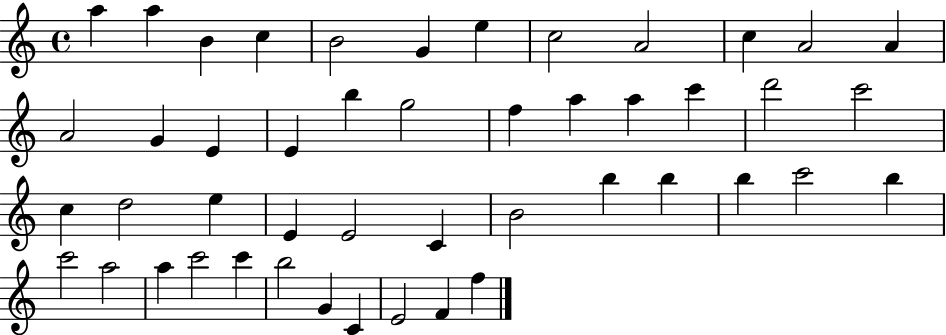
A5/q A5/q B4/q C5/q B4/h G4/q E5/q C5/h A4/h C5/q A4/h A4/q A4/h G4/q E4/q E4/q B5/q G5/h F5/q A5/q A5/q C6/q D6/h C6/h C5/q D5/h E5/q E4/q E4/h C4/q B4/h B5/q B5/q B5/q C6/h B5/q C6/h A5/h A5/q C6/h C6/q B5/h G4/q C4/q E4/h F4/q F5/q